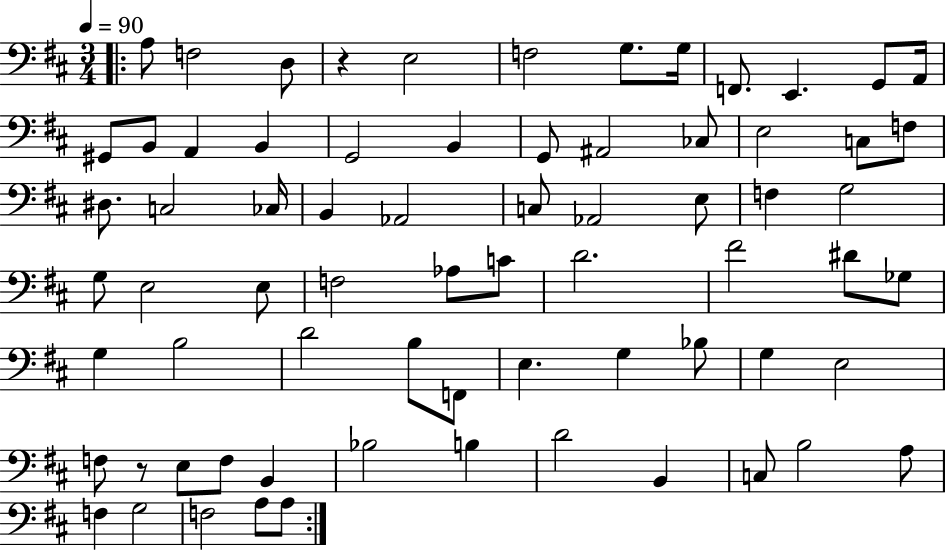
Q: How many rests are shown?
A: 2